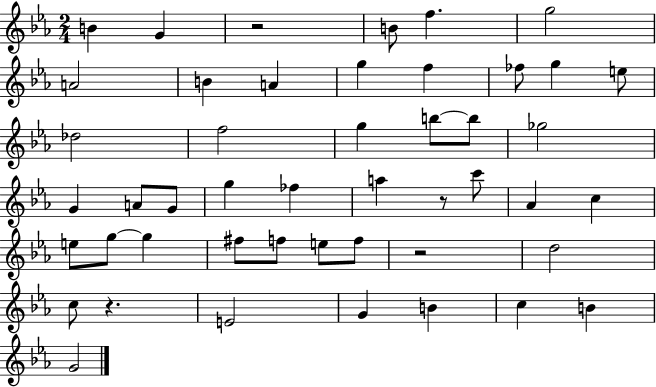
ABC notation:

X:1
T:
M:2/4
L:1/8
K:Eb
=B2 G2 | z4 | =B f3 | g4 |
=A4 | =B2 =A2 | g2 f2 | _f g2 =e |
_d4 | f4 | g2 =b- =b | _g4 |
G2 =A G | g2 _f2 | =a2 z c' | A2 c2 |
=e g- g2 | ^f =f =e =f | z4 | d4 |
c z3 | =E4 | G2 =B2 | c2 =B2 |
G4 |]